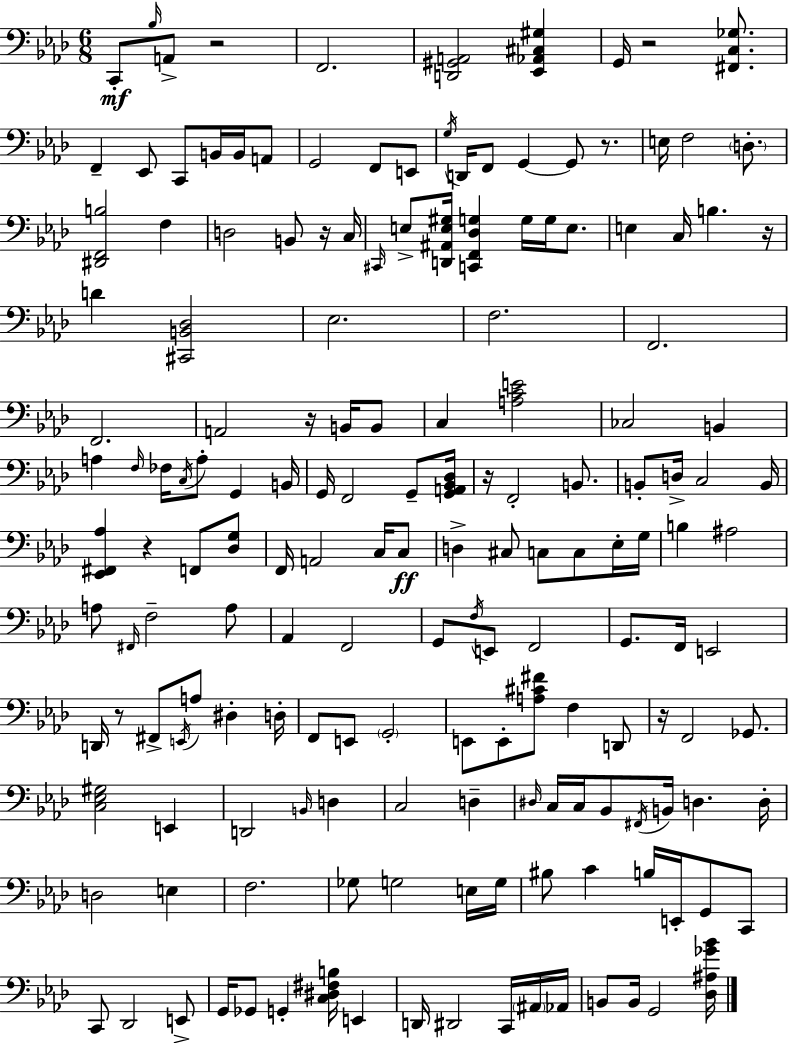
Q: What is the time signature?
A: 6/8